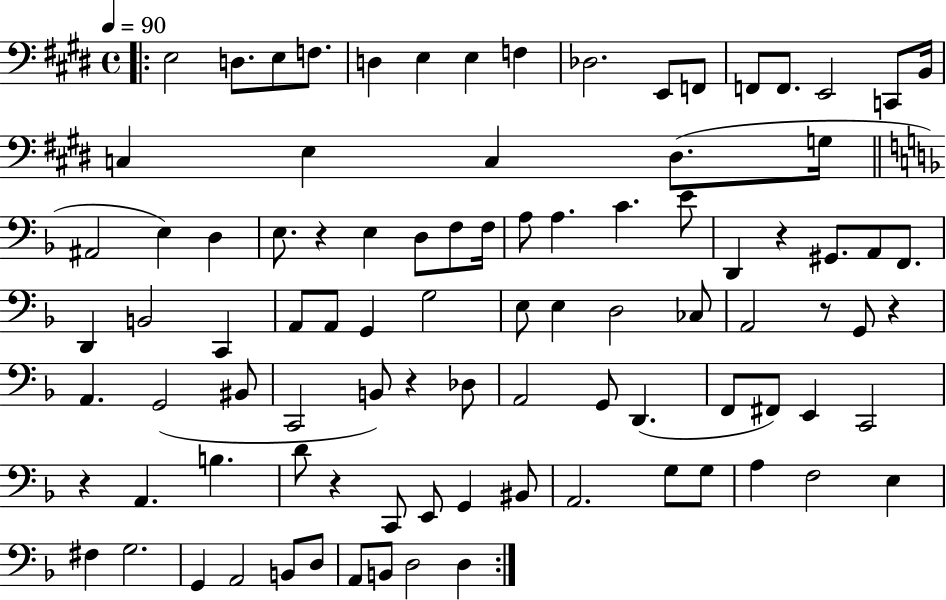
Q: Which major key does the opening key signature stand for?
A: E major